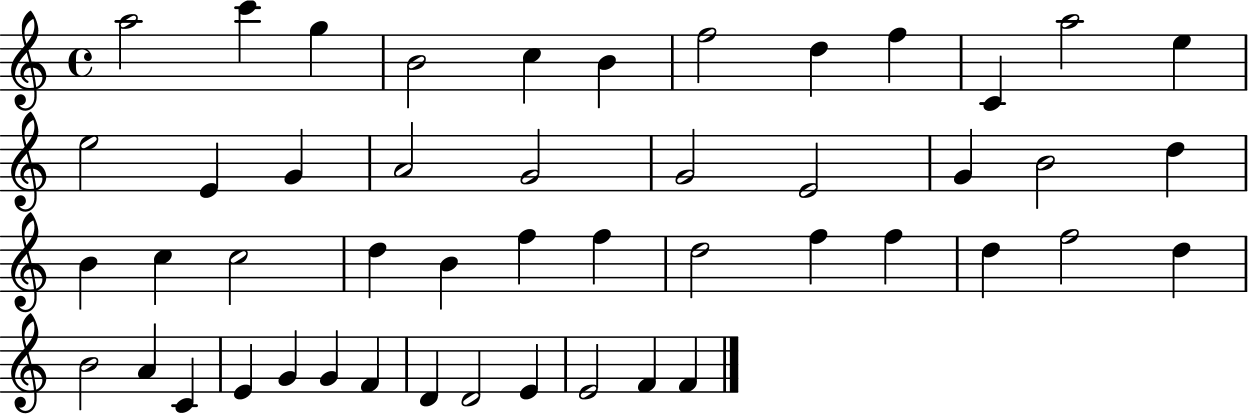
{
  \clef treble
  \time 4/4
  \defaultTimeSignature
  \key c \major
  a''2 c'''4 g''4 | b'2 c''4 b'4 | f''2 d''4 f''4 | c'4 a''2 e''4 | \break e''2 e'4 g'4 | a'2 g'2 | g'2 e'2 | g'4 b'2 d''4 | \break b'4 c''4 c''2 | d''4 b'4 f''4 f''4 | d''2 f''4 f''4 | d''4 f''2 d''4 | \break b'2 a'4 c'4 | e'4 g'4 g'4 f'4 | d'4 d'2 e'4 | e'2 f'4 f'4 | \break \bar "|."
}